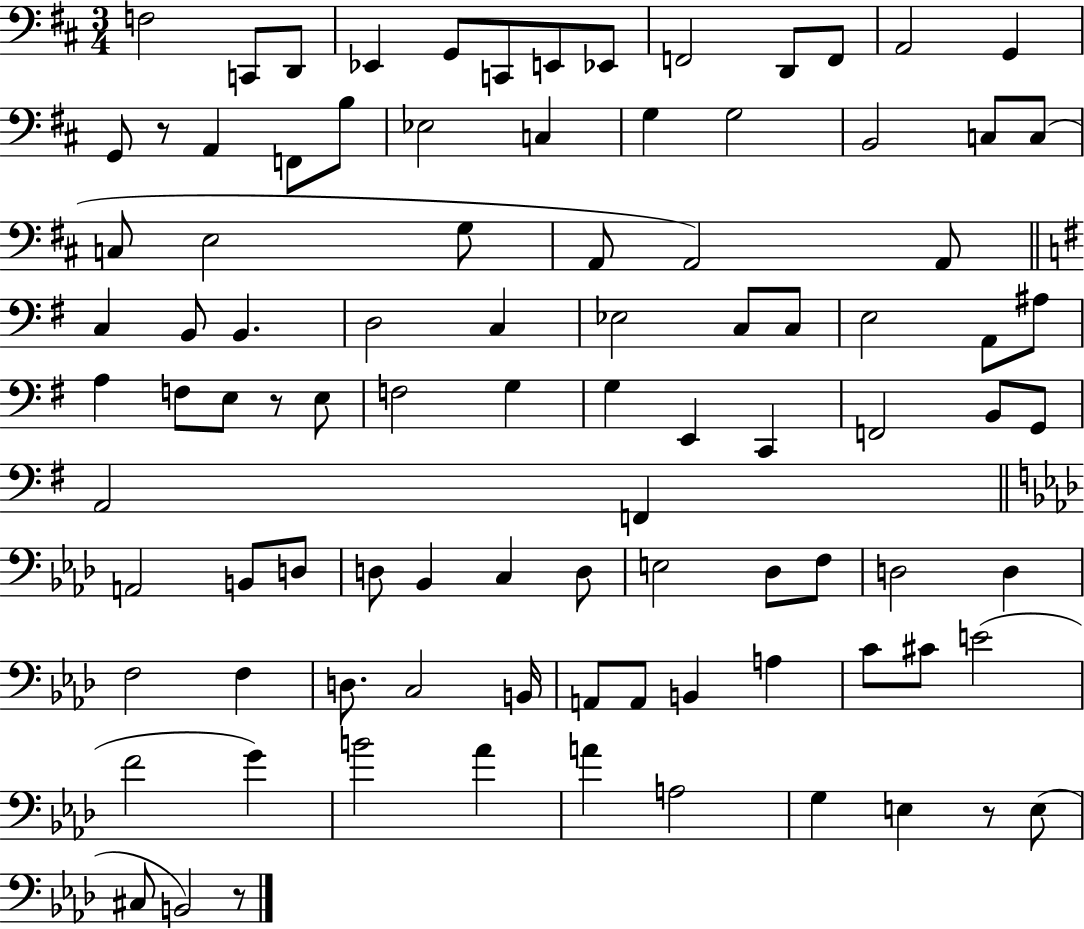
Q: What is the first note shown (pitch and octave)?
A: F3